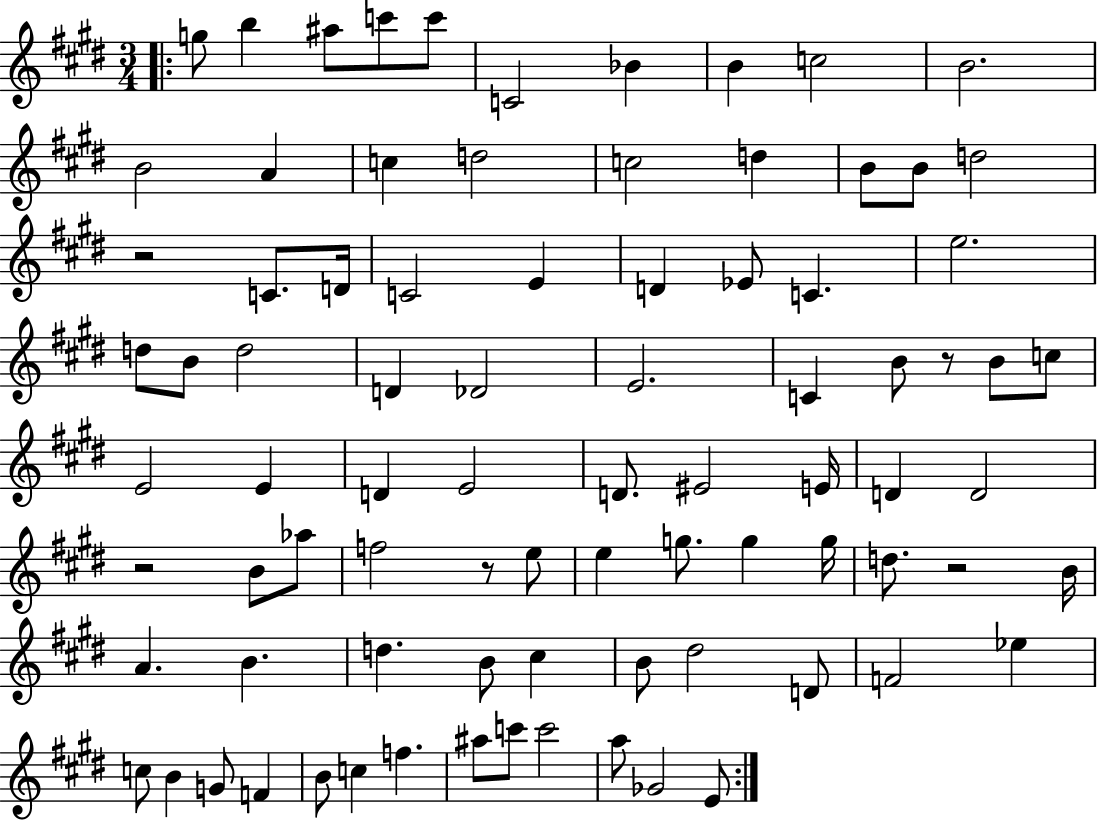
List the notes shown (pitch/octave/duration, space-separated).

G5/e B5/q A#5/e C6/e C6/e C4/h Bb4/q B4/q C5/h B4/h. B4/h A4/q C5/q D5/h C5/h D5/q B4/e B4/e D5/h R/h C4/e. D4/s C4/h E4/q D4/q Eb4/e C4/q. E5/h. D5/e B4/e D5/h D4/q Db4/h E4/h. C4/q B4/e R/e B4/e C5/e E4/h E4/q D4/q E4/h D4/e. E#4/h E4/s D4/q D4/h R/h B4/e Ab5/e F5/h R/e E5/e E5/q G5/e. G5/q G5/s D5/e. R/h B4/s A4/q. B4/q. D5/q. B4/e C#5/q B4/e D#5/h D4/e F4/h Eb5/q C5/e B4/q G4/e F4/q B4/e C5/q F5/q. A#5/e C6/e C6/h A5/e Gb4/h E4/e